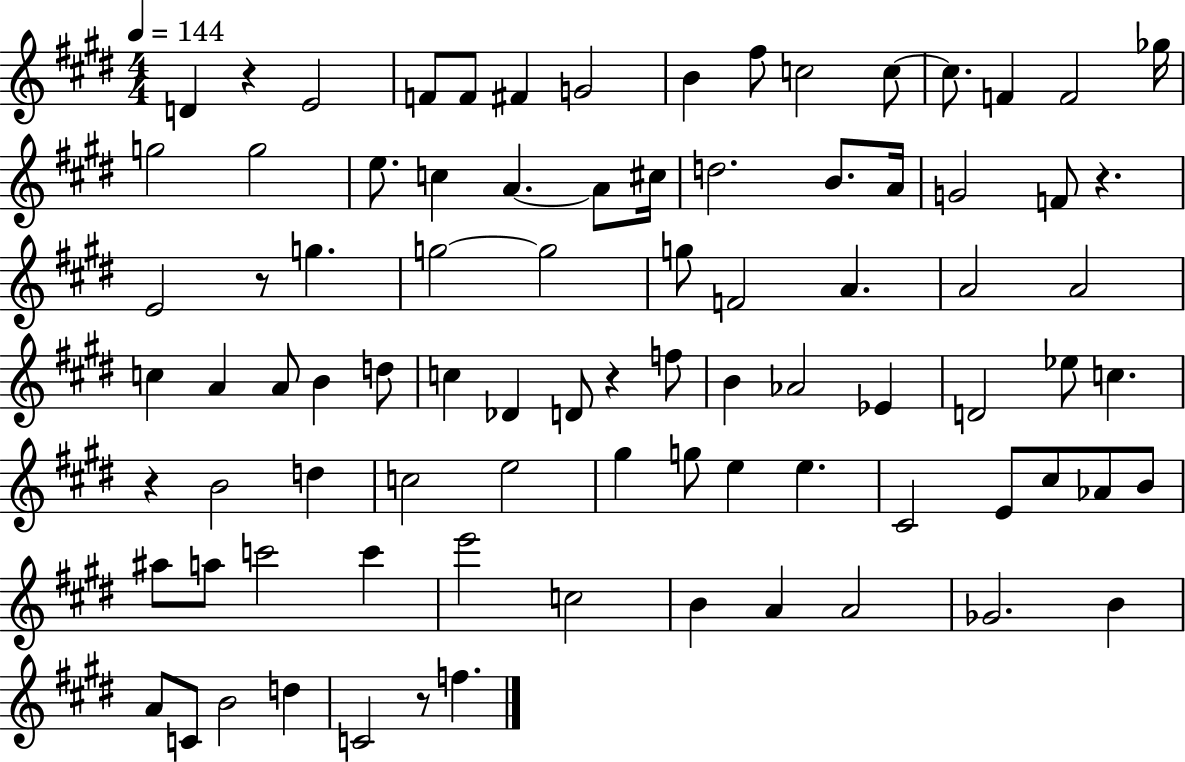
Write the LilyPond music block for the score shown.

{
  \clef treble
  \numericTimeSignature
  \time 4/4
  \key e \major
  \tempo 4 = 144
  d'4 r4 e'2 | f'8 f'8 fis'4 g'2 | b'4 fis''8 c''2 c''8~ | c''8. f'4 f'2 ges''16 | \break g''2 g''2 | e''8. c''4 a'4.~ a'8 cis''16 | d''2. b'8. a'16 | g'2 f'8 r4. | \break e'2 r8 g''4. | g''2~ g''2 | g''8 f'2 a'4. | a'2 a'2 | \break c''4 a'4 a'8 b'4 d''8 | c''4 des'4 d'8 r4 f''8 | b'4 aes'2 ees'4 | d'2 ees''8 c''4. | \break r4 b'2 d''4 | c''2 e''2 | gis''4 g''8 e''4 e''4. | cis'2 e'8 cis''8 aes'8 b'8 | \break ais''8 a''8 c'''2 c'''4 | e'''2 c''2 | b'4 a'4 a'2 | ges'2. b'4 | \break a'8 c'8 b'2 d''4 | c'2 r8 f''4. | \bar "|."
}